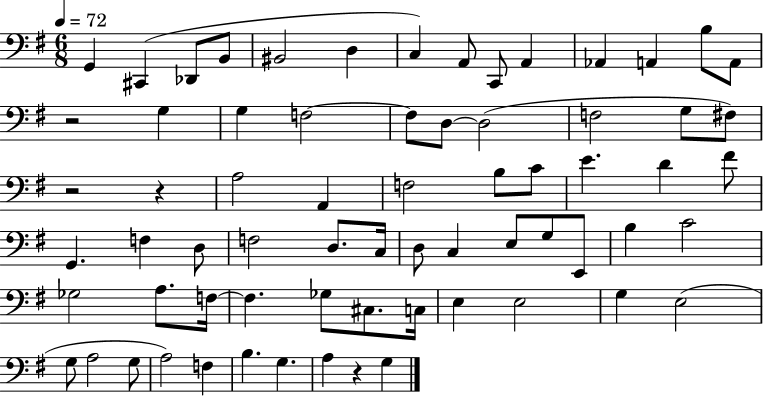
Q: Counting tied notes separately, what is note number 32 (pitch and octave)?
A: G2